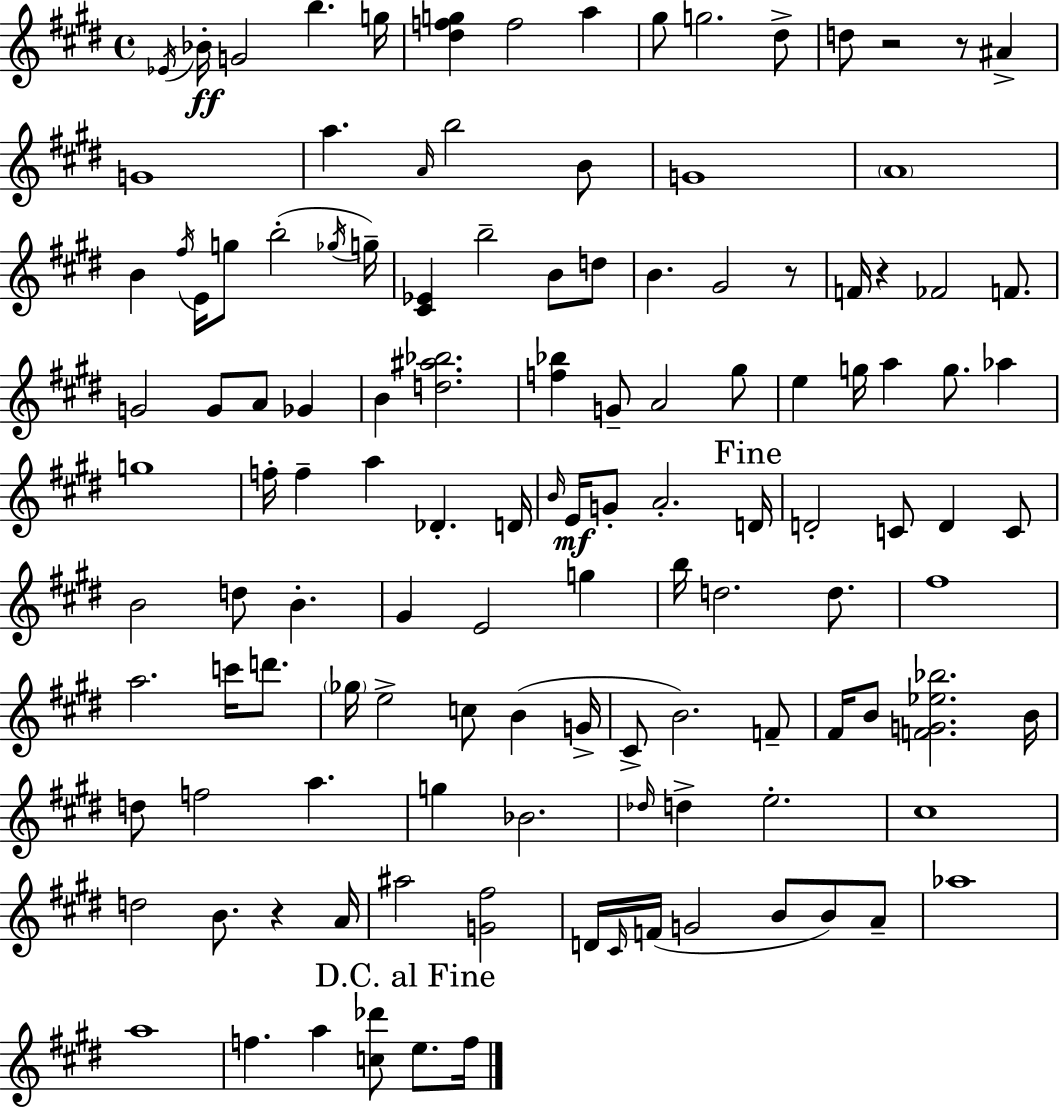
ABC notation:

X:1
T:
M:C
L:1/8
K:E
{/_E/2} !ff!._B/2 =G4 =b3 =g/2 | [d=f=g]2 =f4 a2 | g =g6 !accent!d | =d z4 z !accent!^A2 |
=G8 | a3 {A/2} b4 B | =G8 | A8 |
B2 {/f/2} E/2 =g (.b4 {/_g/2} !tenuto!=g/2) | [C_E]2 !tenuto!b4 B =d | B3 G4 z | =F/2 z2 _F4 =F3/2 |
=G4 =G A _G2 | B2 [=d^a_b]6 | [=f_b]2 !tenuto!=G A4 ^g | e2 =g/2 a2 =g3/2 _a2 |
=g8 | .=f/2 !tenuto!=f2 a2 ._D3 =D/2 | {B/2} !mf!E/2 .=G .A6 =D/2 "^Fine"| .=D4 =C =D2 =C |
B4 =d .B3 | G2 E4 =g2 | b/2 =d6 =d3/2 | f8 |
a6 =c'/2 =d'3/2 | _g/2 !accent!e4 =c (B2 !accent!=G/2 | !accent!C B6) !tenuto!=F | F/2 B [=F=G_e_b]6 =B/2 |
=d =f4 a3 | =g2 _B6 | {_d/2} !accent!=d2 .e6 | c8 |
=d4 B3/2 z2 A/2 | ^a4 [=Gf]4 | =D/2 {C/2} (=F/2 =G4 B B) !tenuto!A | _a8 |
a8 | =f3 a2 [=c_d'] e3/2 =f/2 "^D.C. al Fine"|]